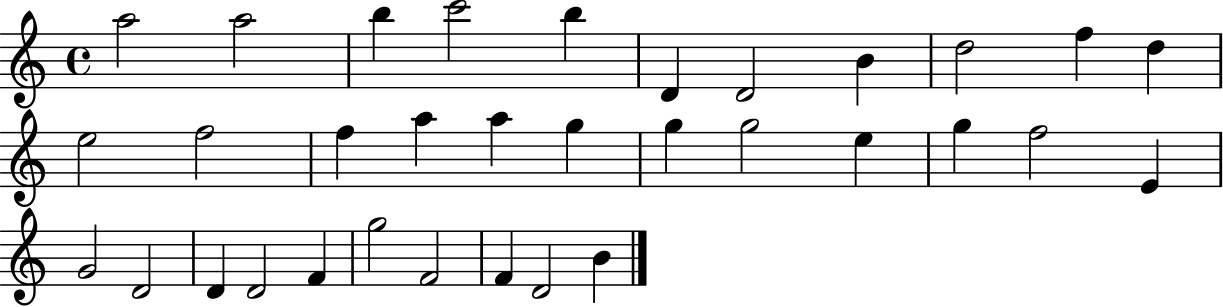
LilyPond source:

{
  \clef treble
  \time 4/4
  \defaultTimeSignature
  \key c \major
  a''2 a''2 | b''4 c'''2 b''4 | d'4 d'2 b'4 | d''2 f''4 d''4 | \break e''2 f''2 | f''4 a''4 a''4 g''4 | g''4 g''2 e''4 | g''4 f''2 e'4 | \break g'2 d'2 | d'4 d'2 f'4 | g''2 f'2 | f'4 d'2 b'4 | \break \bar "|."
}